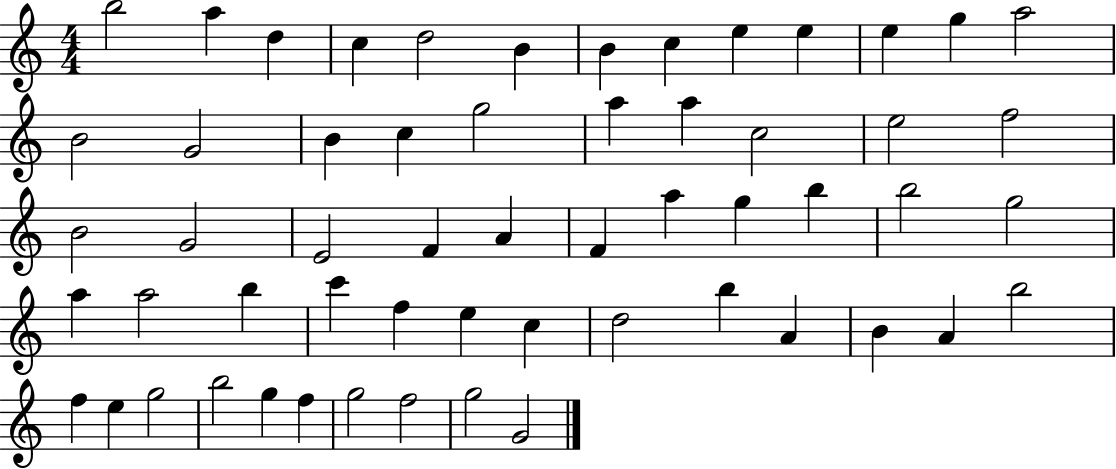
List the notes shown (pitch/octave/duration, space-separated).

B5/h A5/q D5/q C5/q D5/h B4/q B4/q C5/q E5/q E5/q E5/q G5/q A5/h B4/h G4/h B4/q C5/q G5/h A5/q A5/q C5/h E5/h F5/h B4/h G4/h E4/h F4/q A4/q F4/q A5/q G5/q B5/q B5/h G5/h A5/q A5/h B5/q C6/q F5/q E5/q C5/q D5/h B5/q A4/q B4/q A4/q B5/h F5/q E5/q G5/h B5/h G5/q F5/q G5/h F5/h G5/h G4/h